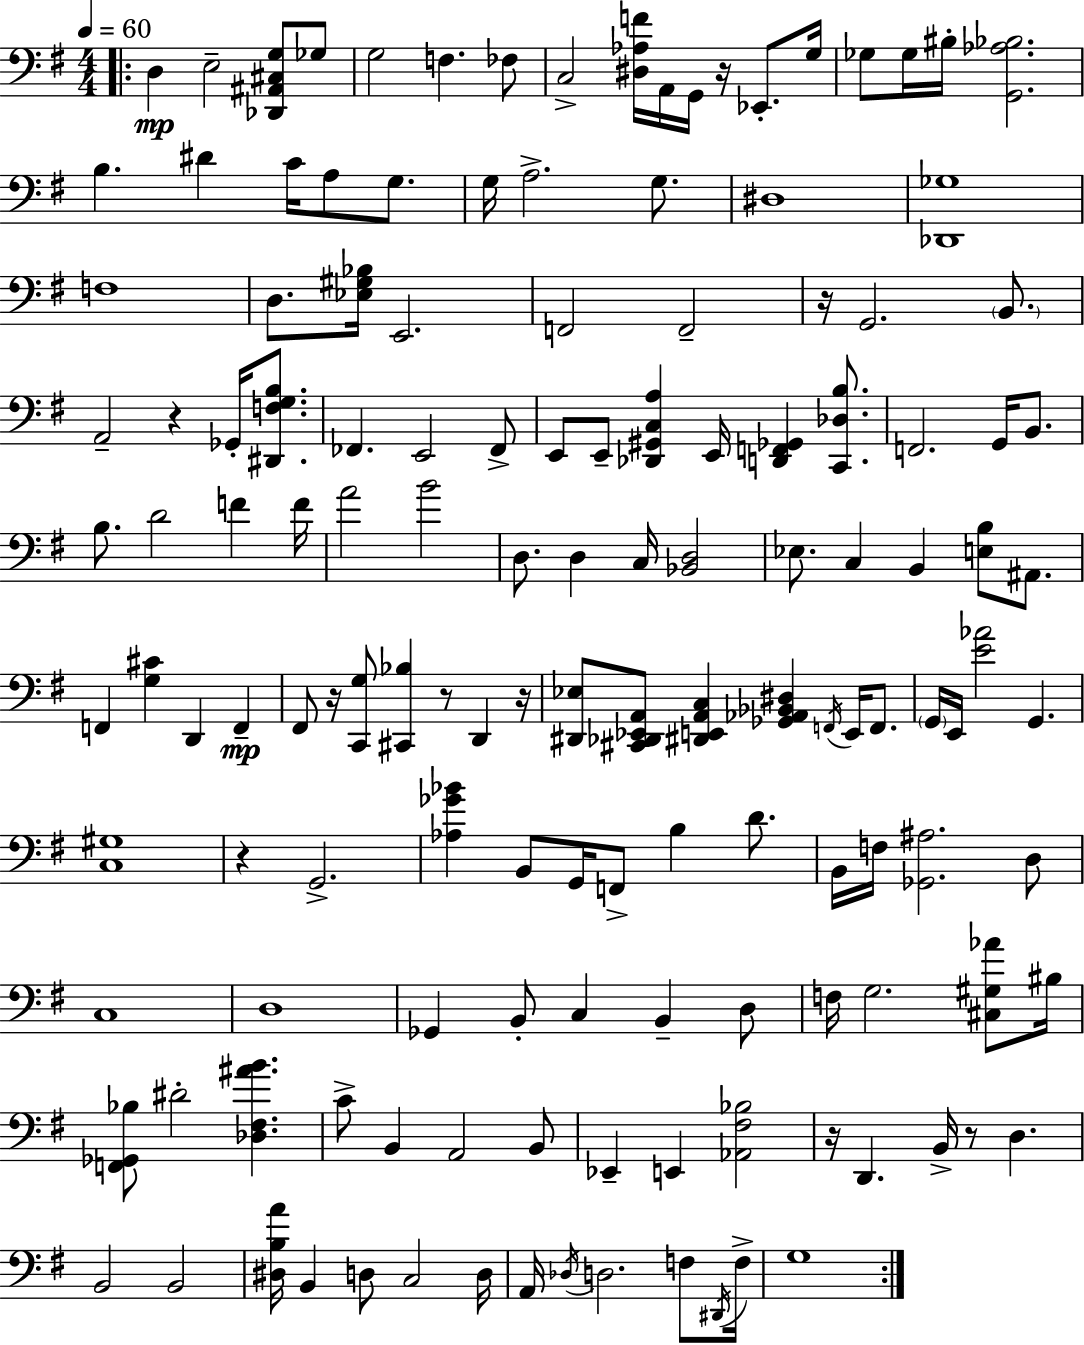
D3/q E3/h [Db2,A#2,C#3,G3]/e Gb3/e G3/h F3/q. Fb3/e C3/h [D#3,Ab3,F4]/s A2/s G2/s R/s Eb2/e. G3/s Gb3/e Gb3/s B#3/s [G2,Ab3,Bb3]/h. B3/q. D#4/q C4/s A3/e G3/e. G3/s A3/h. G3/e. D#3/w [Db2,Gb3]/w F3/w D3/e. [Eb3,G#3,Bb3]/s E2/h. F2/h F2/h R/s G2/h. B2/e. A2/h R/q Gb2/s [D#2,F3,G3,B3]/e. Fb2/q. E2/h Fb2/e E2/e E2/e [Db2,G#2,C3,A3]/q E2/s [D2,F2,Gb2]/q [C2,Db3,B3]/e. F2/h. G2/s B2/e. B3/e. D4/h F4/q F4/s A4/h B4/h D3/e. D3/q C3/s [Bb2,D3]/h Eb3/e. C3/q B2/q [E3,B3]/e A#2/e. F2/q [G3,C#4]/q D2/q F2/q F#2/e R/s [C2,G3]/e [C#2,Bb3]/q R/e D2/q R/s [D#2,Eb3]/e [C#2,Db2,Eb2,A2]/e [D#2,E2,A2,C3]/q [Gb2,Ab2,Bb2,D#3]/q {F2/s} E2/s F2/e. G2/s E2/s [E4,Ab4]/h G2/q. [C3,G#3]/w R/q G2/h. [Ab3,Gb4,Bb4]/q B2/e G2/s F2/e B3/q D4/e. B2/s F3/s [Gb2,A#3]/h. D3/e C3/w D3/w Gb2/q B2/e C3/q B2/q D3/e F3/s G3/h. [C#3,G#3,Ab4]/e B#3/s [F2,Gb2,Bb3]/e D#4/h [Db3,F#3,A#4,B4]/q. C4/e B2/q A2/h B2/e Eb2/q E2/q [Ab2,F#3,Bb3]/h R/s D2/q. B2/s R/e D3/q. B2/h B2/h [D#3,B3,A4]/s B2/q D3/e C3/h D3/s A2/s {Db3/s} D3/h. F3/e {D#2/s} F3/s G3/w